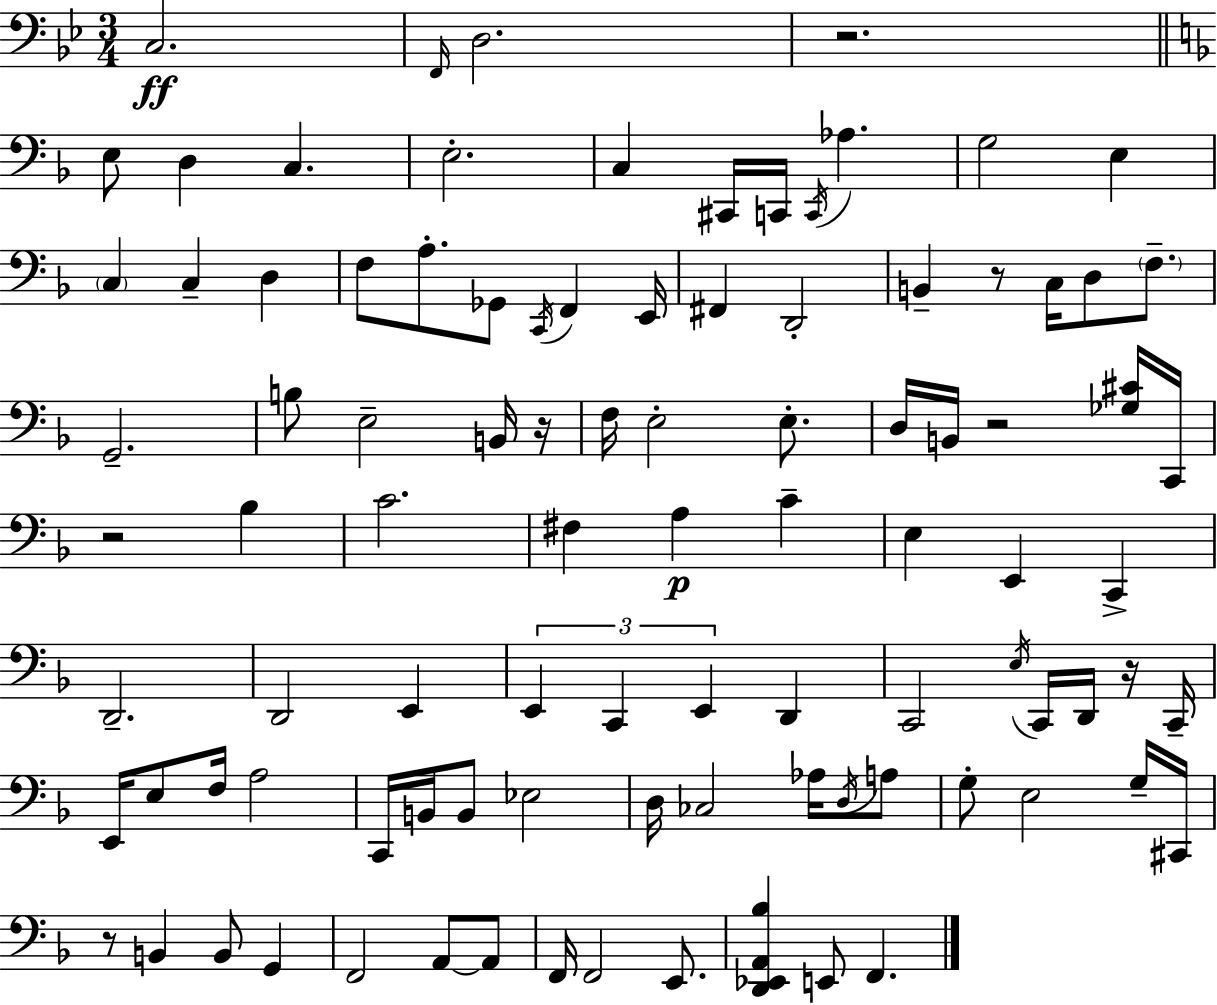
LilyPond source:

{
  \clef bass
  \numericTimeSignature
  \time 3/4
  \key g \minor
  c2.\ff | \grace { f,16 } d2. | r2. | \bar "||" \break \key f \major e8 d4 c4. | e2.-. | c4 cis,16 c,16 \acciaccatura { c,16 } aes4. | g2 e4 | \break \parenthesize c4 c4-- d4 | f8 a8.-. ges,8 \acciaccatura { c,16 } f,4 e,16 | fis,4 d,2-. | b,4-- r8 c16 d8 \parenthesize f8.-- | \break g,2.-- | b8 e2-- b,16 r16 | f16 e2-. e8.-. | d16 b,16 r2 <ges cis'>16 c,16 | \break r2 bes4 | c'2. | fis4 a4\p c'4-- | e4 e,4 c,4-> | \break d,2.-- | d,2 e,4 | \tuplet 3/2 { e,4 c,4 e,4 } d,4 | c,2 \acciaccatura { e16 } c,16 d,16 r16 c,16-- | \break e,16 e8 f16 a2 | c,16 b,16 b,8 ees2 | d16 ces2 aes16 \acciaccatura { d16 } a8 | g8-. e2 g16-- cis,16 | \break r8 b,4 b,8 g,4 | f,2 a,8~ a,8 | f,16 f,2 e,8. | <d, ees, a, bes>4 e,8 f,4. | \break \bar "|."
}